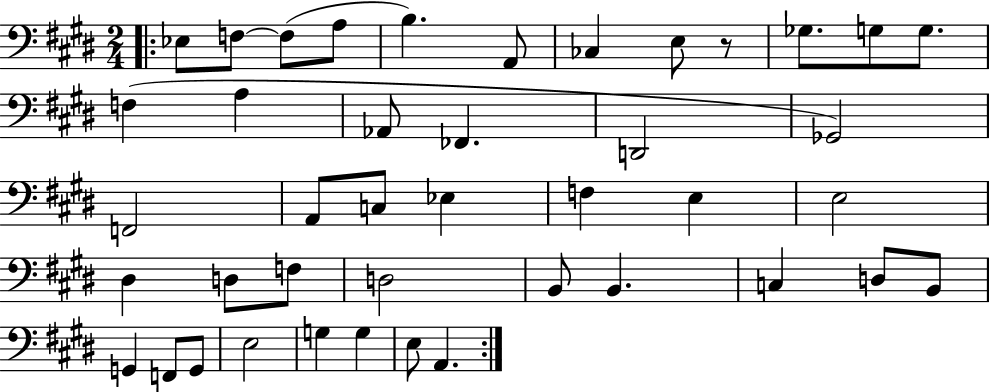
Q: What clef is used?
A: bass